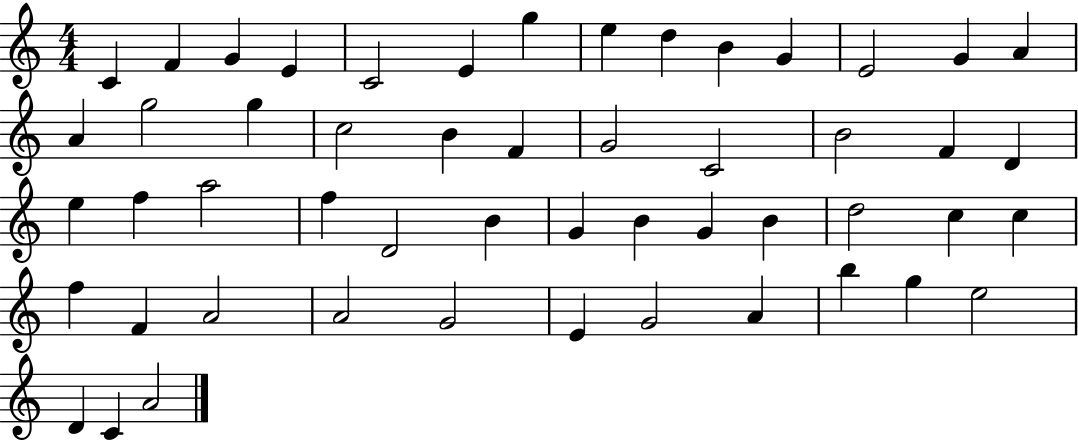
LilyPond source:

{
  \clef treble
  \numericTimeSignature
  \time 4/4
  \key c \major
  c'4 f'4 g'4 e'4 | c'2 e'4 g''4 | e''4 d''4 b'4 g'4 | e'2 g'4 a'4 | \break a'4 g''2 g''4 | c''2 b'4 f'4 | g'2 c'2 | b'2 f'4 d'4 | \break e''4 f''4 a''2 | f''4 d'2 b'4 | g'4 b'4 g'4 b'4 | d''2 c''4 c''4 | \break f''4 f'4 a'2 | a'2 g'2 | e'4 g'2 a'4 | b''4 g''4 e''2 | \break d'4 c'4 a'2 | \bar "|."
}